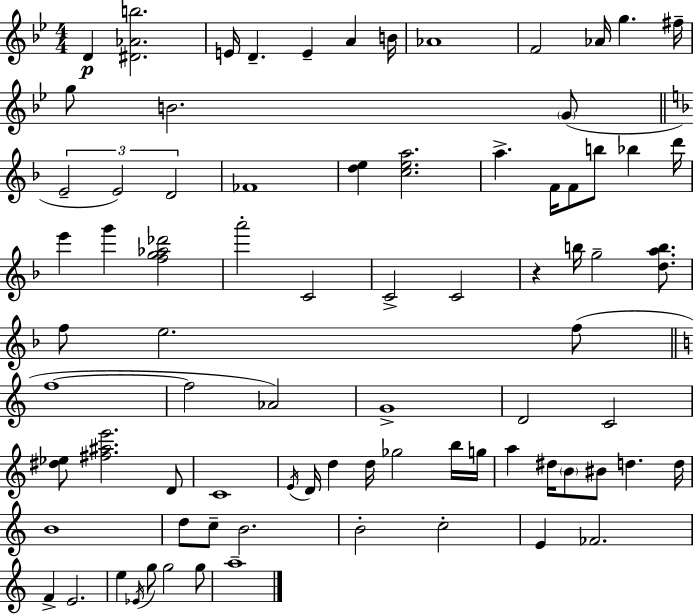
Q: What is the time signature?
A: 4/4